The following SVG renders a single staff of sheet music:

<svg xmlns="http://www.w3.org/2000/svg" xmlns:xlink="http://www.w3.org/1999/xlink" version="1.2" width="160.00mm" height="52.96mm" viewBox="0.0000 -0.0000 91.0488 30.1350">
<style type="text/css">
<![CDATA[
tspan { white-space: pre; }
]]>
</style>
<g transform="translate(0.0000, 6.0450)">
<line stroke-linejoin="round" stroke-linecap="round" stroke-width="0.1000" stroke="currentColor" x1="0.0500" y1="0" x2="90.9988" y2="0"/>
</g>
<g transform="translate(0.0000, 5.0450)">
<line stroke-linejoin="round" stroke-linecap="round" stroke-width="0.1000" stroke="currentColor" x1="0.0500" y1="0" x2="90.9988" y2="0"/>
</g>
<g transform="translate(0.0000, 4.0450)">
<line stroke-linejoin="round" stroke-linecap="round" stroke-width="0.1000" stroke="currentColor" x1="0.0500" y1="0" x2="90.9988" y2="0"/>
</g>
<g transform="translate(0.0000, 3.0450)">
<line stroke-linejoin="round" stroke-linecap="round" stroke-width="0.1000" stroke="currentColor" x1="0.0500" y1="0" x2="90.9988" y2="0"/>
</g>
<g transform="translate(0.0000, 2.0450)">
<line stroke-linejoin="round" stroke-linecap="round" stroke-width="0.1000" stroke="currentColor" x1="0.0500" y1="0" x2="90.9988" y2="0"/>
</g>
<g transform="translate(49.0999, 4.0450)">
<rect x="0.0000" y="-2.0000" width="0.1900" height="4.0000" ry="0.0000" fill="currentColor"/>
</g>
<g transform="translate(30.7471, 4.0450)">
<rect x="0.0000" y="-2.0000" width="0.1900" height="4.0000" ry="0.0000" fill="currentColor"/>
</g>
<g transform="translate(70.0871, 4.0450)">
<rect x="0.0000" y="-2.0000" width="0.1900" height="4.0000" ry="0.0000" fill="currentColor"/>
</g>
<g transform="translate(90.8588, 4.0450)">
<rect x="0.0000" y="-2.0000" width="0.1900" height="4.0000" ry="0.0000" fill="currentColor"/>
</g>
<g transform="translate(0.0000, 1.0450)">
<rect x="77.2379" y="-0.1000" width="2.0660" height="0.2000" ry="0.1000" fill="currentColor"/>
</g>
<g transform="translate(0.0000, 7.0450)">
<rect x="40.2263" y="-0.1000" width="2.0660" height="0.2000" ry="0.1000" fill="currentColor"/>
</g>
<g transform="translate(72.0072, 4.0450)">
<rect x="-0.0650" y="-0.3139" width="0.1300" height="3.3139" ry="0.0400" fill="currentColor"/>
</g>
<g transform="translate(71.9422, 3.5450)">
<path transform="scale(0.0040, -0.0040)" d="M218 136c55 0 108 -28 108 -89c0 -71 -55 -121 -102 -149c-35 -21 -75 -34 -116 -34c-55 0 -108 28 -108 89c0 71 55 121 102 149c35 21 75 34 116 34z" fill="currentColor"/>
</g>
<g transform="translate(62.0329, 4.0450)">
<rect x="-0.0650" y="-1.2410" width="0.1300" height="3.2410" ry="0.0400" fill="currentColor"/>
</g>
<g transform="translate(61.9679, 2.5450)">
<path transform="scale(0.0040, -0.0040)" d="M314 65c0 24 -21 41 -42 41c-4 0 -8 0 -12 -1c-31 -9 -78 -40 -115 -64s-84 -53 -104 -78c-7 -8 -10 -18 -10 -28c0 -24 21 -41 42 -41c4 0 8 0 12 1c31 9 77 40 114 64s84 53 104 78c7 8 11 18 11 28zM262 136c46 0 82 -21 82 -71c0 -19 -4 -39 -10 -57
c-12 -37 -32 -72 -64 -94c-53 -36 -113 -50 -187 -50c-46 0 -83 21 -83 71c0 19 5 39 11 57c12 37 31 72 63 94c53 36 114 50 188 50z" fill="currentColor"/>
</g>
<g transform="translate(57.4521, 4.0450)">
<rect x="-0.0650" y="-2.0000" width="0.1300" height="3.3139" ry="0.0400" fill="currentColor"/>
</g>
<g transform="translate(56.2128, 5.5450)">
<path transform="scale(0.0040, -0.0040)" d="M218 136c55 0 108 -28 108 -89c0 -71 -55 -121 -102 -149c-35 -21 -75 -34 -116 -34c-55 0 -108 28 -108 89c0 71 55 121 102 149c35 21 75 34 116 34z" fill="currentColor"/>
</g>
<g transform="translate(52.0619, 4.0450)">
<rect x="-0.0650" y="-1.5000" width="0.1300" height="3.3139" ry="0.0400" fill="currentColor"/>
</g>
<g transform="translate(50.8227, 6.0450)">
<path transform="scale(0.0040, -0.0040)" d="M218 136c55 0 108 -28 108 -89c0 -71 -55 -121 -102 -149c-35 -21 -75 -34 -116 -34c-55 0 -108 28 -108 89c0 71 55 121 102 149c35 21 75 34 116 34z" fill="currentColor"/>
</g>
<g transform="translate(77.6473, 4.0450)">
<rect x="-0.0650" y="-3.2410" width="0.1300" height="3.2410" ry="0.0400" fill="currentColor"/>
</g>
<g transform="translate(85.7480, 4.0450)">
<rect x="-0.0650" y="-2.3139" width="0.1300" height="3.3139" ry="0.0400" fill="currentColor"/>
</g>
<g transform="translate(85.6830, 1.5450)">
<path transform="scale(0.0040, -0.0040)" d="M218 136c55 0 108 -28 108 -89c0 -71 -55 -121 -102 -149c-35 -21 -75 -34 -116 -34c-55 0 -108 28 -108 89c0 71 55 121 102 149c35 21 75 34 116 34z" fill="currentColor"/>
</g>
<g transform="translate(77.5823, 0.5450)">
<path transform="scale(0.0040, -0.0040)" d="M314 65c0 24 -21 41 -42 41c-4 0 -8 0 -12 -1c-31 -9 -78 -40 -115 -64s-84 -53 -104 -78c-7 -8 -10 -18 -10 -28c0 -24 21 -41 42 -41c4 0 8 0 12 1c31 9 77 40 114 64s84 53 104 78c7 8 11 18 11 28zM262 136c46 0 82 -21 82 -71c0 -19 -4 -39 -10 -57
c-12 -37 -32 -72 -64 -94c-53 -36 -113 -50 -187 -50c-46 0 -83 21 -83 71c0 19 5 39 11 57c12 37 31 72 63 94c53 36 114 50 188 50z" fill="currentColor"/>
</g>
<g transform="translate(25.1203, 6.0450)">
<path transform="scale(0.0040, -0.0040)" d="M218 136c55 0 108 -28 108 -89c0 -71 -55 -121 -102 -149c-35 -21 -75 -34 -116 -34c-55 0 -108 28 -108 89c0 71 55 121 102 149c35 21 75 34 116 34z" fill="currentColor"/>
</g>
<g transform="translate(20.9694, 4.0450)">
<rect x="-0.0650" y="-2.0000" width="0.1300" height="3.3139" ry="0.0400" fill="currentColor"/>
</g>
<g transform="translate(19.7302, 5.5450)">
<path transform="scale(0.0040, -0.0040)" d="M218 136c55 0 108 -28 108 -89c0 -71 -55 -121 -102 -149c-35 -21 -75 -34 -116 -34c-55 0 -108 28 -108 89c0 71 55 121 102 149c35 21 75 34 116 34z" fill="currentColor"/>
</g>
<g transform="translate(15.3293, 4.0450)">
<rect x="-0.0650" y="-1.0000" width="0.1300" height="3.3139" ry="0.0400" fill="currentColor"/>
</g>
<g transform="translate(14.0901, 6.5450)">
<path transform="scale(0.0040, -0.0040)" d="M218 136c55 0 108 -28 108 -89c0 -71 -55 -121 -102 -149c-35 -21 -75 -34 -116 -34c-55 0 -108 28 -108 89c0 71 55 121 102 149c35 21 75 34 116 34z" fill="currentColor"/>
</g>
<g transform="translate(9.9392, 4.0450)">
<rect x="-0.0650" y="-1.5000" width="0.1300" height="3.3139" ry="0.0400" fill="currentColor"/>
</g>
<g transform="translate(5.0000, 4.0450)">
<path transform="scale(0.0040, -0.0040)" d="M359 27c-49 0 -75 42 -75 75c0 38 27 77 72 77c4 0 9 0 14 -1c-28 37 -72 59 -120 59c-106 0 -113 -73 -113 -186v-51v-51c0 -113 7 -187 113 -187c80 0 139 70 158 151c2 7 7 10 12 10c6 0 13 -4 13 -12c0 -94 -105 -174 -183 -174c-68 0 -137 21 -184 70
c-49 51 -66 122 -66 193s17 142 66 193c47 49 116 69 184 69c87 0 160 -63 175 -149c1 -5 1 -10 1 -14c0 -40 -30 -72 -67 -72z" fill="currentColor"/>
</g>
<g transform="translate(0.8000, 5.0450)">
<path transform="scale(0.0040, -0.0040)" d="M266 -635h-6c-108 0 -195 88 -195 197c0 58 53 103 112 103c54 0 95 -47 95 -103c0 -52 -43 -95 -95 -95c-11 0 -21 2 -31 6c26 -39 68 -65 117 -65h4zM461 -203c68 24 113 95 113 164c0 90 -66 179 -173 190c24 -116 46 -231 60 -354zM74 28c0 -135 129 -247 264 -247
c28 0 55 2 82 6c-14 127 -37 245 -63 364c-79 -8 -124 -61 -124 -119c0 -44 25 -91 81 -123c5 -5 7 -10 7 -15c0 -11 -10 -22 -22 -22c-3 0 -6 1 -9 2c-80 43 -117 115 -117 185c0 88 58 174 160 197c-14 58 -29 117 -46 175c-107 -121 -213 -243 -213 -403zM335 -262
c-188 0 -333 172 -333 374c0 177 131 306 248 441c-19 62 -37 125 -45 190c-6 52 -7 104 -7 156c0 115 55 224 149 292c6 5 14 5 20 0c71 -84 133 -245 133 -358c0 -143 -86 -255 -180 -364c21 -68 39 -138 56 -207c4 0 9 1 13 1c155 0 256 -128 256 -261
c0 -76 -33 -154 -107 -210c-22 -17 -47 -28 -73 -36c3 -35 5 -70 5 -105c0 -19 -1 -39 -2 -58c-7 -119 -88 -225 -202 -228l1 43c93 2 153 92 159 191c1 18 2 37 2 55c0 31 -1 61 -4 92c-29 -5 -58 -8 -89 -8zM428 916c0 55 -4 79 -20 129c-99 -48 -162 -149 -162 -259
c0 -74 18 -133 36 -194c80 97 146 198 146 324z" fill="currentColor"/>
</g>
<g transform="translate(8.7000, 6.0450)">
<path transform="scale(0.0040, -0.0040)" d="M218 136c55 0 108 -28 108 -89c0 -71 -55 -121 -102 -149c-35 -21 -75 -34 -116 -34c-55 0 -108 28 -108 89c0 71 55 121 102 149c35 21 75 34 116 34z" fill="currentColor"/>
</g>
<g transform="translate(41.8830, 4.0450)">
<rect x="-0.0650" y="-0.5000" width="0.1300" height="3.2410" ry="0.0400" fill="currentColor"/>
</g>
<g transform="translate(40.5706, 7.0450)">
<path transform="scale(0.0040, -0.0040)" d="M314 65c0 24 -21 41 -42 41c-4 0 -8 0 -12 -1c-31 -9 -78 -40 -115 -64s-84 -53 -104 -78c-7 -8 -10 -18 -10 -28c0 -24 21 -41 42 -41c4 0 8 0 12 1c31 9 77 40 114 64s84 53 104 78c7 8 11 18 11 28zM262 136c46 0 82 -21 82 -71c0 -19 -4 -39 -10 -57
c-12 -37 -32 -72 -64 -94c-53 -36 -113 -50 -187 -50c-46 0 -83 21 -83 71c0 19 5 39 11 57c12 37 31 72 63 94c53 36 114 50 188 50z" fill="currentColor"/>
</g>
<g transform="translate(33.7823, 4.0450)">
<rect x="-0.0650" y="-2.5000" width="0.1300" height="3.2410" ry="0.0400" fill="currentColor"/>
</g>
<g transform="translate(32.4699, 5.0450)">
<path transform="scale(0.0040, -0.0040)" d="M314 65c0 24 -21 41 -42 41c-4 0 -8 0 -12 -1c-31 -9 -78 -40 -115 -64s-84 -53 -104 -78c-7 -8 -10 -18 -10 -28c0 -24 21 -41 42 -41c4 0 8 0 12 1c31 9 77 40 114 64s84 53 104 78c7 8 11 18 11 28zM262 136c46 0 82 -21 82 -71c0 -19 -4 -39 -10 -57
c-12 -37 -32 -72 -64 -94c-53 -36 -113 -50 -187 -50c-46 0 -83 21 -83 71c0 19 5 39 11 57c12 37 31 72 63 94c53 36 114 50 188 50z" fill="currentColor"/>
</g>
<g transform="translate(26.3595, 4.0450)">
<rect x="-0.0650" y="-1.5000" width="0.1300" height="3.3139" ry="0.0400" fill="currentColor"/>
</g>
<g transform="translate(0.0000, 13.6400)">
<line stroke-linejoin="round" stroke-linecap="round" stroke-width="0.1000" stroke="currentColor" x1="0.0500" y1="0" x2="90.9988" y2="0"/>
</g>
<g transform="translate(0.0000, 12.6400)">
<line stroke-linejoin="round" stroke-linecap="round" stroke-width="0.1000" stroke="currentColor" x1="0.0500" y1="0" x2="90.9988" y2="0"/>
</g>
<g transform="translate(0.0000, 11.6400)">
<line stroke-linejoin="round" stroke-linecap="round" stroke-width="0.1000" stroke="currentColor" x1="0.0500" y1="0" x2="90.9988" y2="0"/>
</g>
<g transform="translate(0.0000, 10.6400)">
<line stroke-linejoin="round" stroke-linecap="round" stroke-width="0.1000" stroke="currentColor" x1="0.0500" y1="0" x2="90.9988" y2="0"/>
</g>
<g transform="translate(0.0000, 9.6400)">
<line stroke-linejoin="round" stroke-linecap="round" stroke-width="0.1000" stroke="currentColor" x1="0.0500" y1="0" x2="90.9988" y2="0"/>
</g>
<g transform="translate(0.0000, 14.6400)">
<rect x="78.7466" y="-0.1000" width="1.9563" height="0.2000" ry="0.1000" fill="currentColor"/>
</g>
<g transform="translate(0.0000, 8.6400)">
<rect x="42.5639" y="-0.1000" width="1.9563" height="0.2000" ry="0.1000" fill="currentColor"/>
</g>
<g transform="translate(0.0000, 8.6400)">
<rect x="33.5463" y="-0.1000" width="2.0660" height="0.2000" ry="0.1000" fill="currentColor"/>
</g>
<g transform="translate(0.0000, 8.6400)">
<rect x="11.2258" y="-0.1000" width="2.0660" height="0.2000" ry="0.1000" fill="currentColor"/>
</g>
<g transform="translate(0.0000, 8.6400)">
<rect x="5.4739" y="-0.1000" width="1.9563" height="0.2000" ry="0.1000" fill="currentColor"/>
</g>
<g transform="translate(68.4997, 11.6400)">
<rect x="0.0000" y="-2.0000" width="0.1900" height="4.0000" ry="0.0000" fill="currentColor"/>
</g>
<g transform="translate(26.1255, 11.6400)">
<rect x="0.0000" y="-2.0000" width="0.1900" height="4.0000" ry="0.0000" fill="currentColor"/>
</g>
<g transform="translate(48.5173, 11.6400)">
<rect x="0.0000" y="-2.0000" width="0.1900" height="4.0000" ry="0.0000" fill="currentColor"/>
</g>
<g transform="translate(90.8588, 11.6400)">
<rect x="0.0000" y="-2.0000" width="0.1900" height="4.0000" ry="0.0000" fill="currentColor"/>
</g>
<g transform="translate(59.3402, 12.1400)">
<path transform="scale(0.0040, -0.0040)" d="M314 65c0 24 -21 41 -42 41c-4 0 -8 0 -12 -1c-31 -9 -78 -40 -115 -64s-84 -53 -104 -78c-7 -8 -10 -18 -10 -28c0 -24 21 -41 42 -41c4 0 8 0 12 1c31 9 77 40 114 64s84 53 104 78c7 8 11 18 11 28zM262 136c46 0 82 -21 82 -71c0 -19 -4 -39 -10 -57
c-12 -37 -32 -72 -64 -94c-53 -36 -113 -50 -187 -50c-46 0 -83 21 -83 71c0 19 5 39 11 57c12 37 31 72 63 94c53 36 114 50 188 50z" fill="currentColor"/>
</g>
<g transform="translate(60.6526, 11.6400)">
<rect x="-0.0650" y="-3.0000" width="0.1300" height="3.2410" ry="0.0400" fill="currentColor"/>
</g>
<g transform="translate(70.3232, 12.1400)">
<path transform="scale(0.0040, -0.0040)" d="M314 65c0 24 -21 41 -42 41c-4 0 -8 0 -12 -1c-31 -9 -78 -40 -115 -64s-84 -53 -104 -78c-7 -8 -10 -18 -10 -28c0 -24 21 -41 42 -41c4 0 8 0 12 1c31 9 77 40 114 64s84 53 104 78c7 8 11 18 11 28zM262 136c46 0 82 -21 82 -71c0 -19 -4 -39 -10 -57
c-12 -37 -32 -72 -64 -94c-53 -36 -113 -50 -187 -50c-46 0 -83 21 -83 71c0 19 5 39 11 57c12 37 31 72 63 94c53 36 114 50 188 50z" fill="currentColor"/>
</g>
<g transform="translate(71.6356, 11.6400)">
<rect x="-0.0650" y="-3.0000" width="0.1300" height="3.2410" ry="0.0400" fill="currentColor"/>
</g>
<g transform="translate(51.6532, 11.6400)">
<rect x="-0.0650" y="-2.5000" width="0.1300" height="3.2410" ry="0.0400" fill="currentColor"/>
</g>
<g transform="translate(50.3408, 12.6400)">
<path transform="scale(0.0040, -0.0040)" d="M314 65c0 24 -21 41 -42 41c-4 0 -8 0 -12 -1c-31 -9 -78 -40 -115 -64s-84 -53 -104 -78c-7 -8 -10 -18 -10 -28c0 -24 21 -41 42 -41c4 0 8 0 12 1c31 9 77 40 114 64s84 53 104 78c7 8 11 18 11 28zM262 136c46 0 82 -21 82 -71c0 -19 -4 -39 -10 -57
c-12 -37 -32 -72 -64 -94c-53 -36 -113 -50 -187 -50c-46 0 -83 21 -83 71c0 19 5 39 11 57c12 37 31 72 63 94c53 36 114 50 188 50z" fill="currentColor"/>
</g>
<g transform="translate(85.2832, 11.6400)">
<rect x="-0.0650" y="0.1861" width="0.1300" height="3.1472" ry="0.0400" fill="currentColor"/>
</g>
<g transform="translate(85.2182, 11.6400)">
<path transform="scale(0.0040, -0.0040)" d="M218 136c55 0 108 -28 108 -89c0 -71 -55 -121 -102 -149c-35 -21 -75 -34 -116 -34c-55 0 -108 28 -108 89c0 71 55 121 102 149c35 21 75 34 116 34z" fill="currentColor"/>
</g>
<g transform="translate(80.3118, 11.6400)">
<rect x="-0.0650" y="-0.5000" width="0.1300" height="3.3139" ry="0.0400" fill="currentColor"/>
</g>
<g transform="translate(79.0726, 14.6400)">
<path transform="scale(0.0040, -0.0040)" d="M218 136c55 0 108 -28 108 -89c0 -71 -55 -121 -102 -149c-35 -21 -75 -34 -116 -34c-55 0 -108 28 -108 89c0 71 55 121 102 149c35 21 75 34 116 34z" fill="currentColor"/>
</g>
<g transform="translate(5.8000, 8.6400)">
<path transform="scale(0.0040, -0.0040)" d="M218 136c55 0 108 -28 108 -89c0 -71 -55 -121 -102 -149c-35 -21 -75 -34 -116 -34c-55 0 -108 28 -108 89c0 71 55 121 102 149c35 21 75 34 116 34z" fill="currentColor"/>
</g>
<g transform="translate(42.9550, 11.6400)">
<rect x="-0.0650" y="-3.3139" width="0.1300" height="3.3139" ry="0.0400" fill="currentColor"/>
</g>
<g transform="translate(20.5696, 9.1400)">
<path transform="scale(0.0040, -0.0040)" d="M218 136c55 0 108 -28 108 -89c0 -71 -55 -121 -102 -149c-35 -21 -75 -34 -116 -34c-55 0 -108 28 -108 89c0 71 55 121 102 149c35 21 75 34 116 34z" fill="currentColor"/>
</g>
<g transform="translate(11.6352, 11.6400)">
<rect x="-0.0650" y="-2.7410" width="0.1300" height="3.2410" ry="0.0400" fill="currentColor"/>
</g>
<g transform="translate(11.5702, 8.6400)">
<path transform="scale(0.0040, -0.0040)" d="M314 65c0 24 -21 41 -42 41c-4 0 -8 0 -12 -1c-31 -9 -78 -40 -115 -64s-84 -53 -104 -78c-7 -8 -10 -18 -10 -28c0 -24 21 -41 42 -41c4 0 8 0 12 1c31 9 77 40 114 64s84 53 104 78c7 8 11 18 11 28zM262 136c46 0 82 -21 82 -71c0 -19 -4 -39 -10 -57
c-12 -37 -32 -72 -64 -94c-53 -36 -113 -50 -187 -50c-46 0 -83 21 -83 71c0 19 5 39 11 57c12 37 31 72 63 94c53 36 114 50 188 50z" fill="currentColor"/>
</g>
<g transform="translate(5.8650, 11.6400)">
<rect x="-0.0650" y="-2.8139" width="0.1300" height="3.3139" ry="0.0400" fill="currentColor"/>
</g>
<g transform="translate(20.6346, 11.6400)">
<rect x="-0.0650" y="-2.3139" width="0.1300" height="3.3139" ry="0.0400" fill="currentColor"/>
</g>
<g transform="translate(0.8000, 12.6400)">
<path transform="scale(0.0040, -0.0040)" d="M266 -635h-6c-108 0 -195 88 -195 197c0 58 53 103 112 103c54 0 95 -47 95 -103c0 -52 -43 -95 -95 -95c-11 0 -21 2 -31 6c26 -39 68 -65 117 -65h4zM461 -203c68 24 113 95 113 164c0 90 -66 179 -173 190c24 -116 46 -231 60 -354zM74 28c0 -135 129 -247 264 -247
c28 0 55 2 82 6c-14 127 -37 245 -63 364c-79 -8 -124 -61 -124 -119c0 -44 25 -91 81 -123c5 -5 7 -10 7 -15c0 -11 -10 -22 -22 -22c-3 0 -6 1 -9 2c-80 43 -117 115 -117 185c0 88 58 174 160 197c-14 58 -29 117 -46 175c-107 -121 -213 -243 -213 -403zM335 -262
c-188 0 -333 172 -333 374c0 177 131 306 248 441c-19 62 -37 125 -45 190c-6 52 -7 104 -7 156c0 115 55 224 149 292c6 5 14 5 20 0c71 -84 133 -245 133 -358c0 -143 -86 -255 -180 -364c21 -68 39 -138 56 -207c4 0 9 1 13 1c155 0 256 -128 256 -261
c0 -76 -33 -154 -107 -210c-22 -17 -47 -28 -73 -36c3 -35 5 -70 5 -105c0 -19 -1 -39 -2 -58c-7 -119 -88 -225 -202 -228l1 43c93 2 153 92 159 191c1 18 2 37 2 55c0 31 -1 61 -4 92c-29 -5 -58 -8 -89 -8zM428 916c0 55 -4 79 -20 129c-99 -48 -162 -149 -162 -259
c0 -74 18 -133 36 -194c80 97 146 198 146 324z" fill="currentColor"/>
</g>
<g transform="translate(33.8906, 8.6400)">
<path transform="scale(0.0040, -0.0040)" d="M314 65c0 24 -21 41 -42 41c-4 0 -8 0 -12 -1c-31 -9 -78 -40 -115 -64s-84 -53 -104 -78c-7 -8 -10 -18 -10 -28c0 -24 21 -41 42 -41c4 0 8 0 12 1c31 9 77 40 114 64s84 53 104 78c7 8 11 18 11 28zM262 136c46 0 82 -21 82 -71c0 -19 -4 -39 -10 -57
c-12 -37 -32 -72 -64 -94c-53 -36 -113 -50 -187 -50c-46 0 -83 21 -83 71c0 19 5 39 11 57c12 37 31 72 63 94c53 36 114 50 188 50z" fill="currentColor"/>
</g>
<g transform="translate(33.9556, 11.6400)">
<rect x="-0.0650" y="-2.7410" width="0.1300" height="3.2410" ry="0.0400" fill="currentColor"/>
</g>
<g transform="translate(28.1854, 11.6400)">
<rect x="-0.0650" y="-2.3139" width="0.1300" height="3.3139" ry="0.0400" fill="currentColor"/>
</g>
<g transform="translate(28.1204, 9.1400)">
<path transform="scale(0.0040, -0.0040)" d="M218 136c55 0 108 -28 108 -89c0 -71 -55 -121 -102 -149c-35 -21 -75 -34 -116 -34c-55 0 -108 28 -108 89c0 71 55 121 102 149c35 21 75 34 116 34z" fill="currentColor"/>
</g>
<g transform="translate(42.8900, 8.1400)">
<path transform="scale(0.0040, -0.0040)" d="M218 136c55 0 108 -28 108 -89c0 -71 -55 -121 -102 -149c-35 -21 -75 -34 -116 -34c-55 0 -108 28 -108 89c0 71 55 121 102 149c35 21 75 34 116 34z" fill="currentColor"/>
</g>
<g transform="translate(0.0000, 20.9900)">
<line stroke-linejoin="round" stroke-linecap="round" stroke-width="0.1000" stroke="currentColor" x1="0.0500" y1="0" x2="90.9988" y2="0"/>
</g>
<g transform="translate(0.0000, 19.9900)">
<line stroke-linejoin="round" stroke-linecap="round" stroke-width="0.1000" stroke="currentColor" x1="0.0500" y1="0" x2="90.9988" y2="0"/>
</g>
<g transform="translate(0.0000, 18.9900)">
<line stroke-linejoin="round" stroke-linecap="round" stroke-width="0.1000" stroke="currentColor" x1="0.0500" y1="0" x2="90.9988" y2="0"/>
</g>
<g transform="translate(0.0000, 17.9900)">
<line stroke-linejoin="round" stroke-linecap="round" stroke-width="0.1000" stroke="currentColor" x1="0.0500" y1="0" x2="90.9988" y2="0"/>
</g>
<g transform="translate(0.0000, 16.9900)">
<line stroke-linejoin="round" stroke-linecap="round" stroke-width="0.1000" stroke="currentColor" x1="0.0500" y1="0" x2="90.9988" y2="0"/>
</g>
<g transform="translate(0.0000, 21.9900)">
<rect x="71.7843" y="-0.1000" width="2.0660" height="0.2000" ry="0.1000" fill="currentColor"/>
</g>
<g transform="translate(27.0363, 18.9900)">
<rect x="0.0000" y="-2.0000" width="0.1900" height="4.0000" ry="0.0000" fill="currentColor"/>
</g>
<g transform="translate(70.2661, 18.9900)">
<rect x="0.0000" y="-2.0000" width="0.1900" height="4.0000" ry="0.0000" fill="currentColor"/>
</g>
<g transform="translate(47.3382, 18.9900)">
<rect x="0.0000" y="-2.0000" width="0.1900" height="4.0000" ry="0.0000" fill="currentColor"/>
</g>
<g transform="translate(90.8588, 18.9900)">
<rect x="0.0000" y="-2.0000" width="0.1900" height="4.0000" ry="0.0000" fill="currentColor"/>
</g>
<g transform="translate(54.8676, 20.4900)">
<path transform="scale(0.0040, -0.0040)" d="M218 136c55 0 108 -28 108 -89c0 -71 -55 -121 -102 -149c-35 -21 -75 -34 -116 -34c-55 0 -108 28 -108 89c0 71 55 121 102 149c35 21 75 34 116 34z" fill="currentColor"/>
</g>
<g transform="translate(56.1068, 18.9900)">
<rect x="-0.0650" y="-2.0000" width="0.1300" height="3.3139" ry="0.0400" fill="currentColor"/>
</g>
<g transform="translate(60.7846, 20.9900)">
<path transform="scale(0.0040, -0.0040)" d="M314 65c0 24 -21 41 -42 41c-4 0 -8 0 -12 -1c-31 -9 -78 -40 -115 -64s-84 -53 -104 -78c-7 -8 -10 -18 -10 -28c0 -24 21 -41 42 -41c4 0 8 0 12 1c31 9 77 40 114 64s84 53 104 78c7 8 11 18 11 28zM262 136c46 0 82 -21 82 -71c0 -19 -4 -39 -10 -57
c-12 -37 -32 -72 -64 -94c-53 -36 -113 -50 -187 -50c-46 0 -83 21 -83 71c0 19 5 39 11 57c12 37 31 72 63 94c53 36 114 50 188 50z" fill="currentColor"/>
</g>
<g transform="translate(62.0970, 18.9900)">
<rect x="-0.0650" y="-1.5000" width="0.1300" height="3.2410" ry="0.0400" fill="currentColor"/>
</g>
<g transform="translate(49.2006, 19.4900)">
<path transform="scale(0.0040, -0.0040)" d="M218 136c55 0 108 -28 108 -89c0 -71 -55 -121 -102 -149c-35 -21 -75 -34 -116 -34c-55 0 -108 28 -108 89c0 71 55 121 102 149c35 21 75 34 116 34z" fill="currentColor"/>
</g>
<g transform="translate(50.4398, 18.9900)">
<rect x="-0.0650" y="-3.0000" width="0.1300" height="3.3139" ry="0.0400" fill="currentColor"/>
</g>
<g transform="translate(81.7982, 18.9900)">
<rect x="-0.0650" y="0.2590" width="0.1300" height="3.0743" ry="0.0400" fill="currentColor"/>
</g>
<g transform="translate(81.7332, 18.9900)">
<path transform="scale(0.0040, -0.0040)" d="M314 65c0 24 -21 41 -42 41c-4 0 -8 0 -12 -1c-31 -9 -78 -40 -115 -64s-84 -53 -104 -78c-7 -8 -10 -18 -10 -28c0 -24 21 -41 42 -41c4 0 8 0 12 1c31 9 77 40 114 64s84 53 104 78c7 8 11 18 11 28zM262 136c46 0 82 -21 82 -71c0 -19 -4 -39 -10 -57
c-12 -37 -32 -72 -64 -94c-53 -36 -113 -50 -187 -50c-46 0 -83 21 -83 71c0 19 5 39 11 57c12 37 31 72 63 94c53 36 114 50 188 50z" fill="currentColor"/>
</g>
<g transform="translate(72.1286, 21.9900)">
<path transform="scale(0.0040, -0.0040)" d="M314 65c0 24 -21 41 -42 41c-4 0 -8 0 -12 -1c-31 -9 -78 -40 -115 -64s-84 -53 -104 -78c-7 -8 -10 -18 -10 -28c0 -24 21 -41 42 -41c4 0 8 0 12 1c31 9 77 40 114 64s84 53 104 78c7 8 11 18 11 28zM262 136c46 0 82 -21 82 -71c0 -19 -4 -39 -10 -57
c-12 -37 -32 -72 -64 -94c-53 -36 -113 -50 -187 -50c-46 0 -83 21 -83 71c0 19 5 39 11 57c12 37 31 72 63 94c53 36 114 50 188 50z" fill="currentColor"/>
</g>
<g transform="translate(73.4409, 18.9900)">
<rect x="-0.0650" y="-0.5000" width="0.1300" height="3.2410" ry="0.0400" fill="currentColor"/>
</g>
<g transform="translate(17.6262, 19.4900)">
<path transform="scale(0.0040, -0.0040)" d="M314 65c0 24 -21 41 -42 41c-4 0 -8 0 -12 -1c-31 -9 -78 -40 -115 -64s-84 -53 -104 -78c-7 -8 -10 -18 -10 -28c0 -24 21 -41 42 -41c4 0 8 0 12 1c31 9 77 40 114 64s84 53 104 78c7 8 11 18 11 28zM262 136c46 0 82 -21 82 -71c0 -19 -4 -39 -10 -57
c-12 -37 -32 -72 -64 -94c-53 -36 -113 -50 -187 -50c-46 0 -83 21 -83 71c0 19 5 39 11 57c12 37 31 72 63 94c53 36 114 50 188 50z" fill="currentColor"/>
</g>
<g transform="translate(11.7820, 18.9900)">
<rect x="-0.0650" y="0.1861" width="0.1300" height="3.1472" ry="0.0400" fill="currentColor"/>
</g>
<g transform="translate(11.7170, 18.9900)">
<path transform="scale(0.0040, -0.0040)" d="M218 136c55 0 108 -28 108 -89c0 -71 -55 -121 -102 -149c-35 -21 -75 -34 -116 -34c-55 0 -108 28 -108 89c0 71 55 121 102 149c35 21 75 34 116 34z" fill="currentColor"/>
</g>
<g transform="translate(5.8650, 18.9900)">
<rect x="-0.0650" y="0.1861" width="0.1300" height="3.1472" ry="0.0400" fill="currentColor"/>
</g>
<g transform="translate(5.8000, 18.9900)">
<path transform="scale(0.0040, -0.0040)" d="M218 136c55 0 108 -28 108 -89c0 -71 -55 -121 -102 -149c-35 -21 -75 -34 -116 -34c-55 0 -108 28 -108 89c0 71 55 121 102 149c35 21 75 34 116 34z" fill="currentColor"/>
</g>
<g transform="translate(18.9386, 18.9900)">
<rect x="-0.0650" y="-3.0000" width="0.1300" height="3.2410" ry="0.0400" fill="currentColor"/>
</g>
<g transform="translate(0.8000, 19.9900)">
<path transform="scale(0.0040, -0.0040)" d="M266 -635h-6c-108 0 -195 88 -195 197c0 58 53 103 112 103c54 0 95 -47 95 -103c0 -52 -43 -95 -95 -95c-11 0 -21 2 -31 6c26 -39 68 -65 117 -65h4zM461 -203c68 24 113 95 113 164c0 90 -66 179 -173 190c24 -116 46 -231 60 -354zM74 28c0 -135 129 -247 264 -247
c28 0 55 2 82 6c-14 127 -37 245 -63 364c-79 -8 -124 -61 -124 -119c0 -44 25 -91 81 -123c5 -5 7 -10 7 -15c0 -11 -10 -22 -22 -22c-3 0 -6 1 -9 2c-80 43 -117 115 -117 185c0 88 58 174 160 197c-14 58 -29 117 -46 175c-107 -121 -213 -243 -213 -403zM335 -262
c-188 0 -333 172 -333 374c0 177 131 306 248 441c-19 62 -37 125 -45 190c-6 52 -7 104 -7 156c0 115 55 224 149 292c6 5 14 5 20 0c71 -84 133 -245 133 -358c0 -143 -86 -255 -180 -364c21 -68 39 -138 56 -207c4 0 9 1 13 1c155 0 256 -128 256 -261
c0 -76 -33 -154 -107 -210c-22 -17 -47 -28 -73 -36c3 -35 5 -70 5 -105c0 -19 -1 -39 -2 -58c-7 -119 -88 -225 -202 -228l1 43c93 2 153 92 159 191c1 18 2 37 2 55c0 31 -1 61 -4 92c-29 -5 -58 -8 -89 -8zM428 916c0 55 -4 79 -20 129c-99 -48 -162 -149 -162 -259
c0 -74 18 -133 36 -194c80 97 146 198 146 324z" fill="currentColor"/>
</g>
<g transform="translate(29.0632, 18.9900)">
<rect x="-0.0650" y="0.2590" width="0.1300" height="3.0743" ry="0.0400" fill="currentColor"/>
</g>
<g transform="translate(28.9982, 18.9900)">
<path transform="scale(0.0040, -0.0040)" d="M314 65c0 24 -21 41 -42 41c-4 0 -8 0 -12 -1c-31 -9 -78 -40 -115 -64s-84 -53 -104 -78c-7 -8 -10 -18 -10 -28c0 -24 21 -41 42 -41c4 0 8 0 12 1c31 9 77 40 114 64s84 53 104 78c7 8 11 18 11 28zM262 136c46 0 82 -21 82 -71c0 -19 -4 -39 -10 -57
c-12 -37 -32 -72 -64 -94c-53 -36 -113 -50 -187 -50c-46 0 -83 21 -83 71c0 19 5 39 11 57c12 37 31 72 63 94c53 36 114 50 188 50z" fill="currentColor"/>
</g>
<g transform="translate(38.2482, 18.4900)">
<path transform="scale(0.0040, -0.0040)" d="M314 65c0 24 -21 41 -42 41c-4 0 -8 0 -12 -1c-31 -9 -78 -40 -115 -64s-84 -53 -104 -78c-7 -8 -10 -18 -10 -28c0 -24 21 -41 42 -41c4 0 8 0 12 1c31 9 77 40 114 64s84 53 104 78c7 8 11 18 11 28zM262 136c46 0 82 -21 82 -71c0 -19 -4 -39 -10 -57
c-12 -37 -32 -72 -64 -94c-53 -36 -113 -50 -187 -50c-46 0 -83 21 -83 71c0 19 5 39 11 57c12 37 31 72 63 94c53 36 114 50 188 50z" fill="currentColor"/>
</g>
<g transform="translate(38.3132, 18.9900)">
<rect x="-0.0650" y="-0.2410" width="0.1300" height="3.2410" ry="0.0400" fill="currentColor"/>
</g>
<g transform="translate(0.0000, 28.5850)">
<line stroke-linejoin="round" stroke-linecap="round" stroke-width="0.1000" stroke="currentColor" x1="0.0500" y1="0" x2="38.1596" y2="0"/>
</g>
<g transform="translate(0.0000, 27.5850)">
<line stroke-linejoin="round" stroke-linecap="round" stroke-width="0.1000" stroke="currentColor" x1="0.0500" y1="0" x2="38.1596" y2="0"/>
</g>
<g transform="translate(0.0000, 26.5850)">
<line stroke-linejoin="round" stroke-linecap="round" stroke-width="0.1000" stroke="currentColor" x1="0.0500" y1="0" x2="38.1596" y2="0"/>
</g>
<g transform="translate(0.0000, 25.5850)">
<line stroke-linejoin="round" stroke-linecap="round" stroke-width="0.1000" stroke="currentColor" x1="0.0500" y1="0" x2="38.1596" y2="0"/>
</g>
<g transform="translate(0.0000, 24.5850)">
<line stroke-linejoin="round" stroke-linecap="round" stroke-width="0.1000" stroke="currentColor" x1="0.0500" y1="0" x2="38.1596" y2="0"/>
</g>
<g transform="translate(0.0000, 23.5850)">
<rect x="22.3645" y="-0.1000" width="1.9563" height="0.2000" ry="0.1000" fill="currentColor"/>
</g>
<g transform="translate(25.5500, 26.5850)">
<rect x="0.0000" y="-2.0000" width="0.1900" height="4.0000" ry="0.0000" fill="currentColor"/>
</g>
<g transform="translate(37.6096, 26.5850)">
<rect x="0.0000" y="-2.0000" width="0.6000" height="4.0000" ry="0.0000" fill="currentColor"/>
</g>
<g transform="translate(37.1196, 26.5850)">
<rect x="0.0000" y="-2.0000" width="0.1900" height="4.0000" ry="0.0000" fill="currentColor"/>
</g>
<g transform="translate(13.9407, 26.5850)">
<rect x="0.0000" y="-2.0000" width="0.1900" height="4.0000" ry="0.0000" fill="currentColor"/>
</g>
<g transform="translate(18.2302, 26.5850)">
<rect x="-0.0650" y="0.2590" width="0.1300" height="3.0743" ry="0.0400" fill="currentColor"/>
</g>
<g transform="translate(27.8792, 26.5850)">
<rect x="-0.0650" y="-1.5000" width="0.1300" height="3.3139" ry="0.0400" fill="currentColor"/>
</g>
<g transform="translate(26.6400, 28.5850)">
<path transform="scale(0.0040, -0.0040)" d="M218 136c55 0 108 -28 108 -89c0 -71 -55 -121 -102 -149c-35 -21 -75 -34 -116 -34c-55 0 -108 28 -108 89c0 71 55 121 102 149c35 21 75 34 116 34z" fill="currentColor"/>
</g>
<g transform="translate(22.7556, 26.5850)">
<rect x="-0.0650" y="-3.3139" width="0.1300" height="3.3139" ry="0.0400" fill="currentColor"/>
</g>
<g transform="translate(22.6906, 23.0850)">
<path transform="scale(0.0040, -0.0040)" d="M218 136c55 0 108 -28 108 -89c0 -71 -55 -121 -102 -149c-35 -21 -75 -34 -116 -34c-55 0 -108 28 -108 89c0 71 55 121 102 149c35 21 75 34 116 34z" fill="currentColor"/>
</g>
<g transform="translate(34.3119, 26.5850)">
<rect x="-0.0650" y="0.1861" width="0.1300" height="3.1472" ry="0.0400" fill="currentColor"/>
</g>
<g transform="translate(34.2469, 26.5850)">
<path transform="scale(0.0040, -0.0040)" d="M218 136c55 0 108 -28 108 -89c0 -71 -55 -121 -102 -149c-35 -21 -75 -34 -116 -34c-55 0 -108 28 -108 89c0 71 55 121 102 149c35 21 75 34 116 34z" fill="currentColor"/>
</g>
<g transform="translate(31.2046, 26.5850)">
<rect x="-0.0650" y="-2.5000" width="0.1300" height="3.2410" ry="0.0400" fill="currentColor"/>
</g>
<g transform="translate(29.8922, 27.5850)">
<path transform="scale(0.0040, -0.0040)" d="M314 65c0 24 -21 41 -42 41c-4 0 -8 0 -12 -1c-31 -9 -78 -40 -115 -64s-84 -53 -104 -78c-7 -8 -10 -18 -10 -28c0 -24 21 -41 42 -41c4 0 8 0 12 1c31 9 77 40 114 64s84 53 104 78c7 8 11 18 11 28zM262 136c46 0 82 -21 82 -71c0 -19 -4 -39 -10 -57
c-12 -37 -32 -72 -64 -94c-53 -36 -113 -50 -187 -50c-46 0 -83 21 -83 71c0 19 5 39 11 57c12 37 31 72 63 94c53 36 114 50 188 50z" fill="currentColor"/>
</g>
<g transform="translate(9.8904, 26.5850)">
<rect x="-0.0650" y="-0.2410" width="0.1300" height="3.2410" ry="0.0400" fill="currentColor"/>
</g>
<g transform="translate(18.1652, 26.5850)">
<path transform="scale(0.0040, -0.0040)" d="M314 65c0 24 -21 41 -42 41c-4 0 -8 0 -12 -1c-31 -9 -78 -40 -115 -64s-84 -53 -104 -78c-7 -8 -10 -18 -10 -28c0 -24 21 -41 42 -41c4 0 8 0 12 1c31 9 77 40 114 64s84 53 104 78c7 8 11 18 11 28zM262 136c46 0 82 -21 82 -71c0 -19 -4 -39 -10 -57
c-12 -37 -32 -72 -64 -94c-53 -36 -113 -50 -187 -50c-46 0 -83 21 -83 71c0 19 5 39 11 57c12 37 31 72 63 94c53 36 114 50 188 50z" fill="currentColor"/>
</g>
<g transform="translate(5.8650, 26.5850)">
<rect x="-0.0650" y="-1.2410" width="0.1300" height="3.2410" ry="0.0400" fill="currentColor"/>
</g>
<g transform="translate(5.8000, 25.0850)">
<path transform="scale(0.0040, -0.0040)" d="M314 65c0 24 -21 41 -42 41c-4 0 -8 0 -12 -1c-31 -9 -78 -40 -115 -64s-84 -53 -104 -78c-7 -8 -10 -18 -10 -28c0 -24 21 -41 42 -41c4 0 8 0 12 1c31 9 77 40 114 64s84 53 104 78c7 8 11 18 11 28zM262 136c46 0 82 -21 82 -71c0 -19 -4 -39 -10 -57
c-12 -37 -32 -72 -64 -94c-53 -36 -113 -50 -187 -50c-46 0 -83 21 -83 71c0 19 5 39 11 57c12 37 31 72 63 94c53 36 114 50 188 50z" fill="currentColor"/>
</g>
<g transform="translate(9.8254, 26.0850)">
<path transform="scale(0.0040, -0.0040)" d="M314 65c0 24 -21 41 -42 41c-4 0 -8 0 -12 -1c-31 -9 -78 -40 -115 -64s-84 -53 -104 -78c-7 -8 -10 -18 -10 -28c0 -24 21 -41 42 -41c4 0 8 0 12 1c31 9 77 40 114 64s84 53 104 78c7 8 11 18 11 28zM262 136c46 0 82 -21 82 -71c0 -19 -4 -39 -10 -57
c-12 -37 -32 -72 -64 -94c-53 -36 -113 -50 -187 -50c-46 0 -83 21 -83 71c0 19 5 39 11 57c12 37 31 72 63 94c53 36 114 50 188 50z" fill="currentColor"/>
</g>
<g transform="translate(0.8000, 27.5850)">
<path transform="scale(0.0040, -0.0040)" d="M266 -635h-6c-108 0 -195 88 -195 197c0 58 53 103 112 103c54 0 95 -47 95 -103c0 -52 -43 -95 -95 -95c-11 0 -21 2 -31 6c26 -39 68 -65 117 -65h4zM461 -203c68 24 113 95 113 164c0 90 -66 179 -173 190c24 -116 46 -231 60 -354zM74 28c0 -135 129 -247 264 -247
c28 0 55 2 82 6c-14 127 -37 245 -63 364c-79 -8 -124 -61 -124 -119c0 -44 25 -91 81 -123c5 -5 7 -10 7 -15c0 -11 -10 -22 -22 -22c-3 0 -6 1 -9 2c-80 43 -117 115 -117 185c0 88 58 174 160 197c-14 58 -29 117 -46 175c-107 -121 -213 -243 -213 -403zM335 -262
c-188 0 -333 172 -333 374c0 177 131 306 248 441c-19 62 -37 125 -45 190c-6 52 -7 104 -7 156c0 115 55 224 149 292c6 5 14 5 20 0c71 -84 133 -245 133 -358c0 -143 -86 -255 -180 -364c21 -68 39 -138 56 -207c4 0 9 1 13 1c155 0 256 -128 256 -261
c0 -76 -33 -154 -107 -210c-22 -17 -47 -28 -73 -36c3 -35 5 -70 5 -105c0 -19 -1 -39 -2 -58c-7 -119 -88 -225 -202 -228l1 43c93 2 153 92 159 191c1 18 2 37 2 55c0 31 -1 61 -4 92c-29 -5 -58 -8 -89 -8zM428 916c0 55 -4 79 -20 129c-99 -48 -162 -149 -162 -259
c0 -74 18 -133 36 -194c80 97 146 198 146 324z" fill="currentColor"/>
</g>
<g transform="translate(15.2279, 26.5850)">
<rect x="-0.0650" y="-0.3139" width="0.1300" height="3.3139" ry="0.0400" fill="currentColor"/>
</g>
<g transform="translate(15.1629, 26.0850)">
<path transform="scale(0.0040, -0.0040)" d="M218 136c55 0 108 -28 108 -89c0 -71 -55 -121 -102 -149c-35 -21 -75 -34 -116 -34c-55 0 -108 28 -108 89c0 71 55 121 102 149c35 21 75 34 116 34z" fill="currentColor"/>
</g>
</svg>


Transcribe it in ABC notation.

X:1
T:
M:C
L:1/8
K:C
E2 D2 F2 E2 | G4 C4 | E2 F2 e4 | c2 b4 g2 |
a2 a4 g2 | g2 a4 b2 | G4 A4 | A4 C2 B2 |
B2 B2 A4 | B4 c4 | A2 F2 E4 | C4 B4 |
e4 c4 | c2 B4 b2 | E2 G4 B2 |]